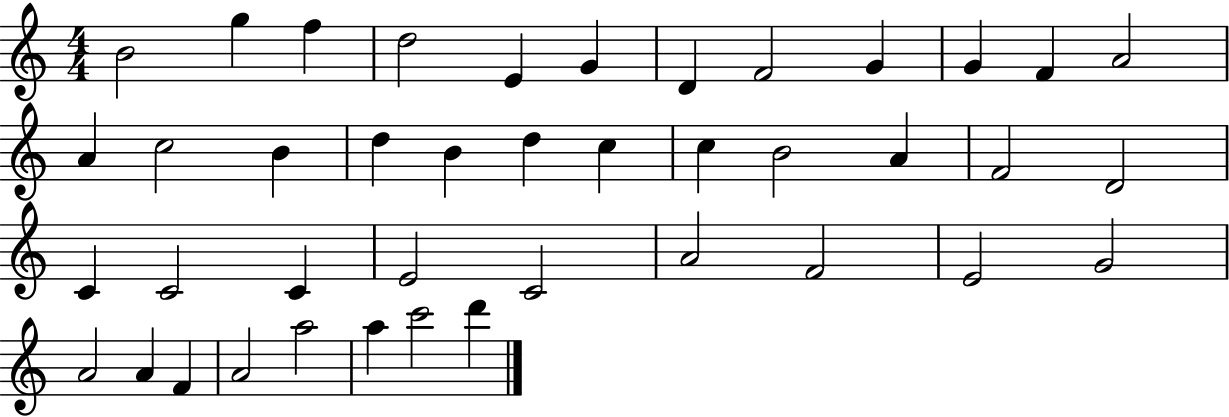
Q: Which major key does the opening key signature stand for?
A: C major